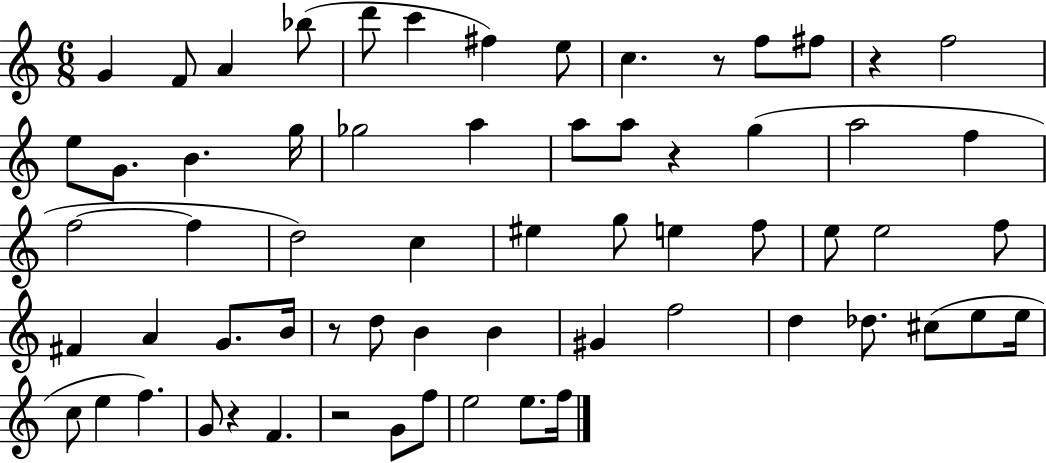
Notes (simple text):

G4/q F4/e A4/q Bb5/e D6/e C6/q F#5/q E5/e C5/q. R/e F5/e F#5/e R/q F5/h E5/e G4/e. B4/q. G5/s Gb5/h A5/q A5/e A5/e R/q G5/q A5/h F5/q F5/h F5/q D5/h C5/q E#5/q G5/e E5/q F5/e E5/e E5/h F5/e F#4/q A4/q G4/e. B4/s R/e D5/e B4/q B4/q G#4/q F5/h D5/q Db5/e. C#5/e E5/e E5/s C5/e E5/q F5/q. G4/e R/q F4/q. R/h G4/e F5/e E5/h E5/e. F5/s